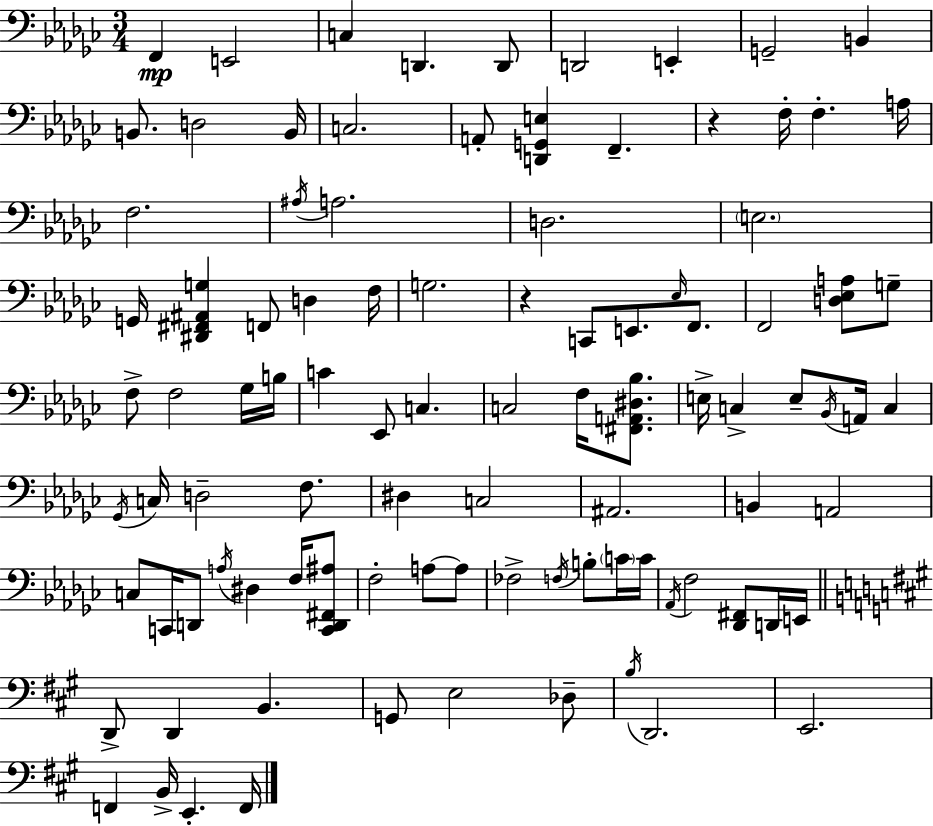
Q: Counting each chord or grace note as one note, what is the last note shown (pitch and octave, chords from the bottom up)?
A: F2